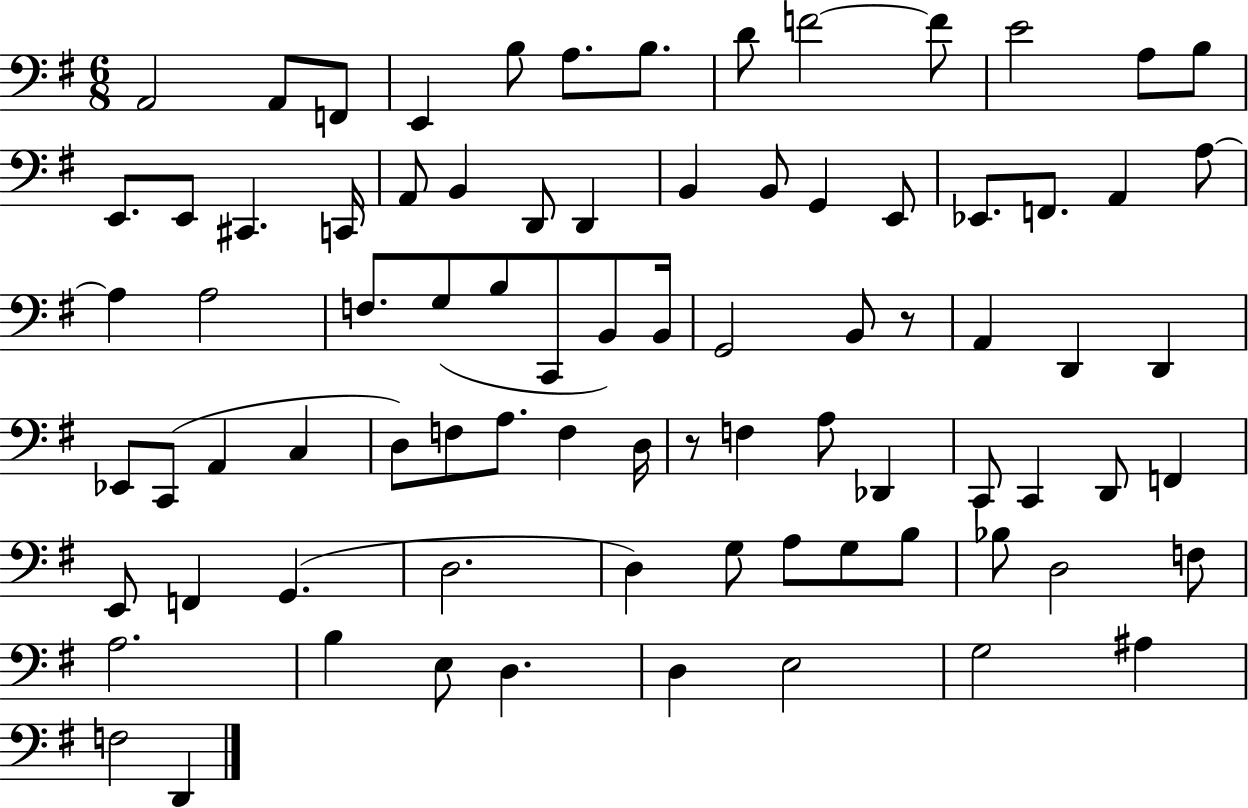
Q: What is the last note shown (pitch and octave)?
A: D2